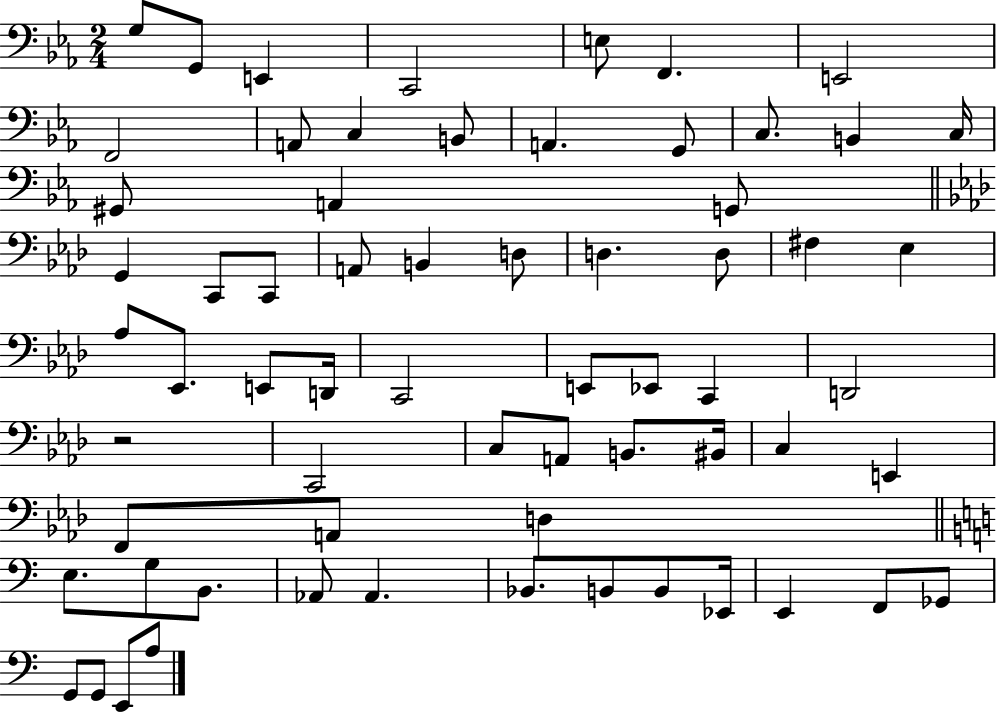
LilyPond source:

{
  \clef bass
  \numericTimeSignature
  \time 2/4
  \key ees \major
  g8 g,8 e,4 | c,2 | e8 f,4. | e,2 | \break f,2 | a,8 c4 b,8 | a,4. g,8 | c8. b,4 c16 | \break gis,8 a,4 g,8 | \bar "||" \break \key aes \major g,4 c,8 c,8 | a,8 b,4 d8 | d4. d8 | fis4 ees4 | \break aes8 ees,8. e,8 d,16 | c,2 | e,8 ees,8 c,4 | d,2 | \break r2 | c,2 | c8 a,8 b,8. bis,16 | c4 e,4 | \break f,8 a,8 d4 | \bar "||" \break \key a \minor e8. g8 b,8. | aes,8 aes,4. | bes,8. b,8 b,8 ees,16 | e,4 f,8 ges,8 | \break g,8 g,8 e,8 a8 | \bar "|."
}